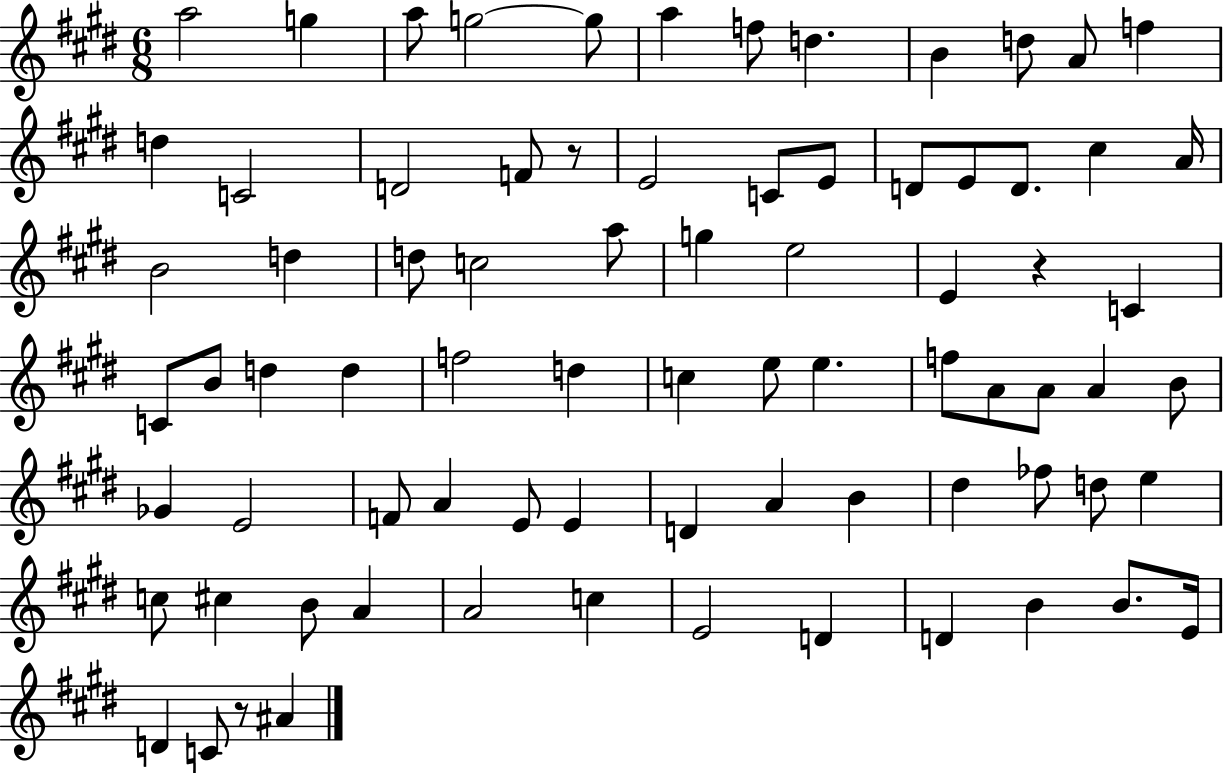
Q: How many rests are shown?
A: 3